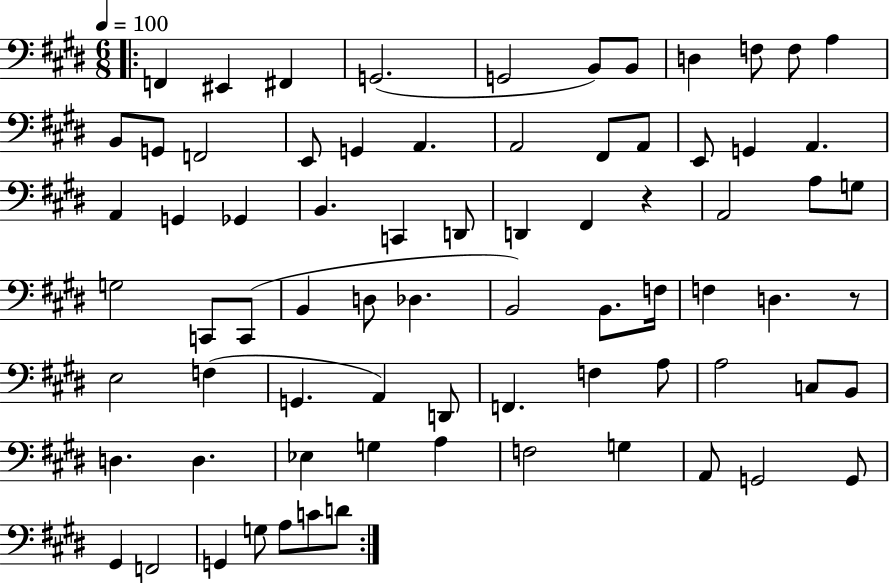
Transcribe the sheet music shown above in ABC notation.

X:1
T:
M:6/8
L:1/8
Q:1/4=100
K:E clef=bass
|: =F,,2 ^E,,2 ^F,,2 | (=G,,6 | =G,,4 B,,) B,, | =D,2 =F, =F, A,2 |
B,, =G,, =F,,4 | E,, =G,,2 A,,3 | A,,4 F,, A,, | E,, =G,,2 A,,3 |
A,,2 =G,,2 _G,,2 | B,,3 =C,,2 =D,, | =D,,2 F,,2 z2 | A,,4 A, =G, |
=G,4 =C,, (=C,, | B,,2 =D, _D,3 | B,,4) B,,3/2 =F,/2 | =F,2 =D,3 z |
E,4 (=F,2 | =G,,3 A,,2) =D,, | =F,,3 =F,2 A, | A,4 =C, B,, |
=D,3 =D,3 | _E,2 =G,2 A,2 | =F,4 =G,2 | A,, =G,,4 =G,, |
G,,2 =F,,4 | =G,,2 =G, A, =C =D :|